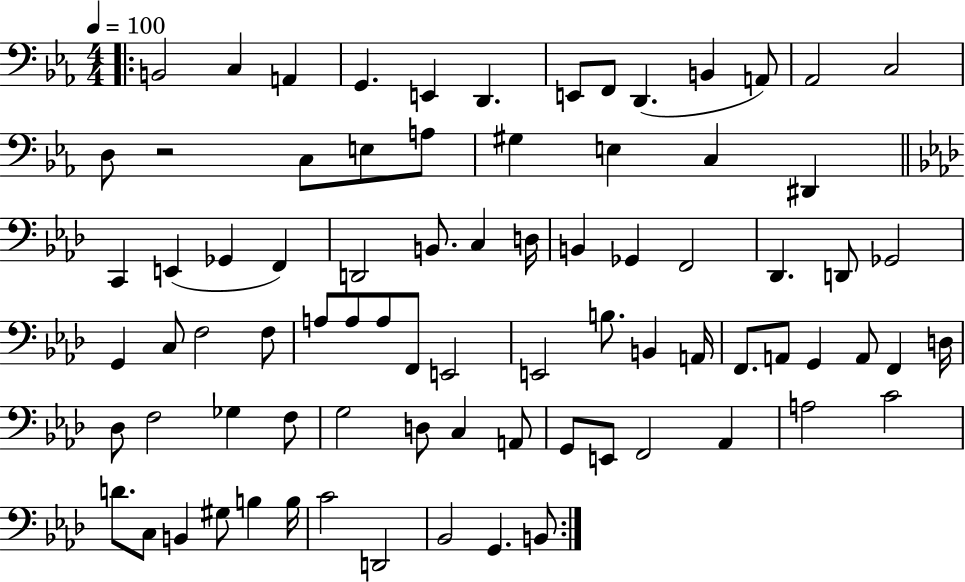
{
  \clef bass
  \numericTimeSignature
  \time 4/4
  \key ees \major
  \tempo 4 = 100
  \repeat volta 2 { \bar ".|:" b,2 c4 a,4 | g,4. e,4 d,4. | e,8 f,8 d,4.( b,4 a,8) | aes,2 c2 | \break d8 r2 c8 e8 a8 | gis4 e4 c4 dis,4 | \bar "||" \break \key aes \major c,4 e,4( ges,4 f,4) | d,2 b,8. c4 d16 | b,4 ges,4 f,2 | des,4. d,8 ges,2 | \break g,4 c8 f2 f8 | a8 a8 a8 f,8 e,2 | e,2 b8. b,4 a,16 | f,8. a,8 g,4 a,8 f,4 d16 | \break des8 f2 ges4 f8 | g2 d8 c4 a,8 | g,8 e,8 f,2 aes,4 | a2 c'2 | \break d'8. c8 b,4 gis8 b4 b16 | c'2 d,2 | bes,2 g,4. b,8 | }
}